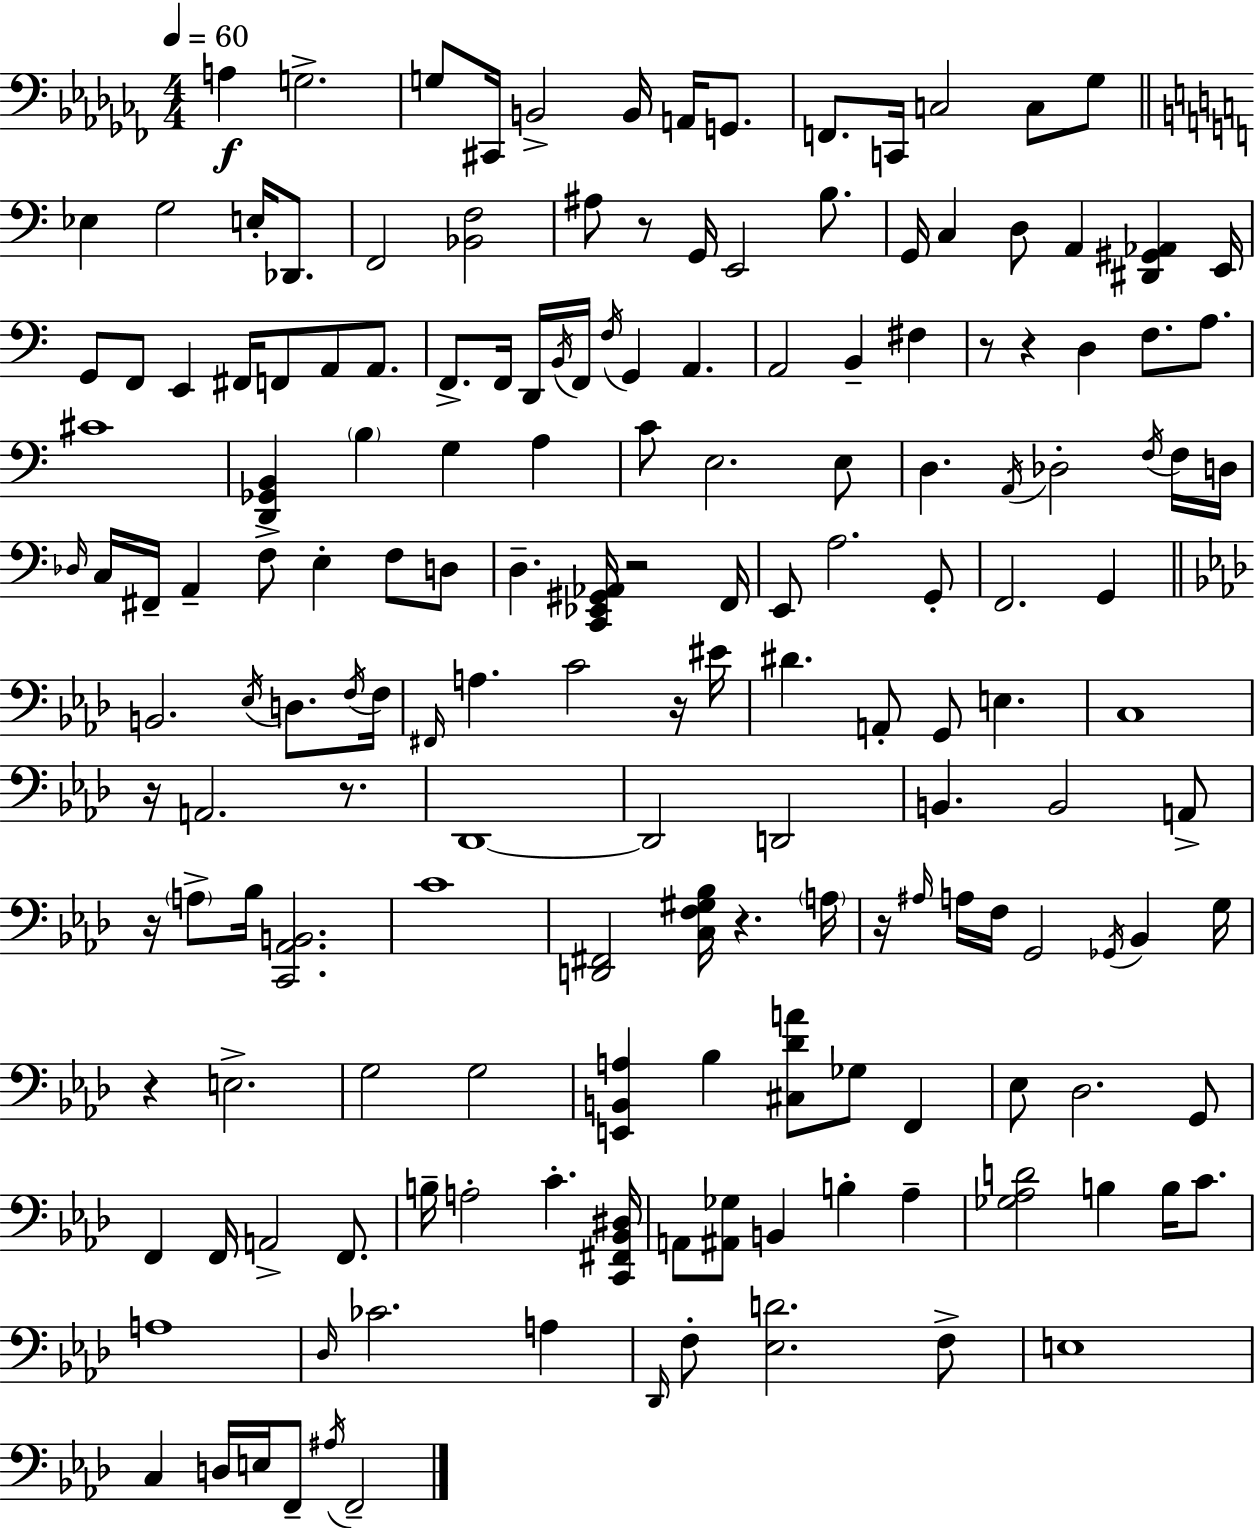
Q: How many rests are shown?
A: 11